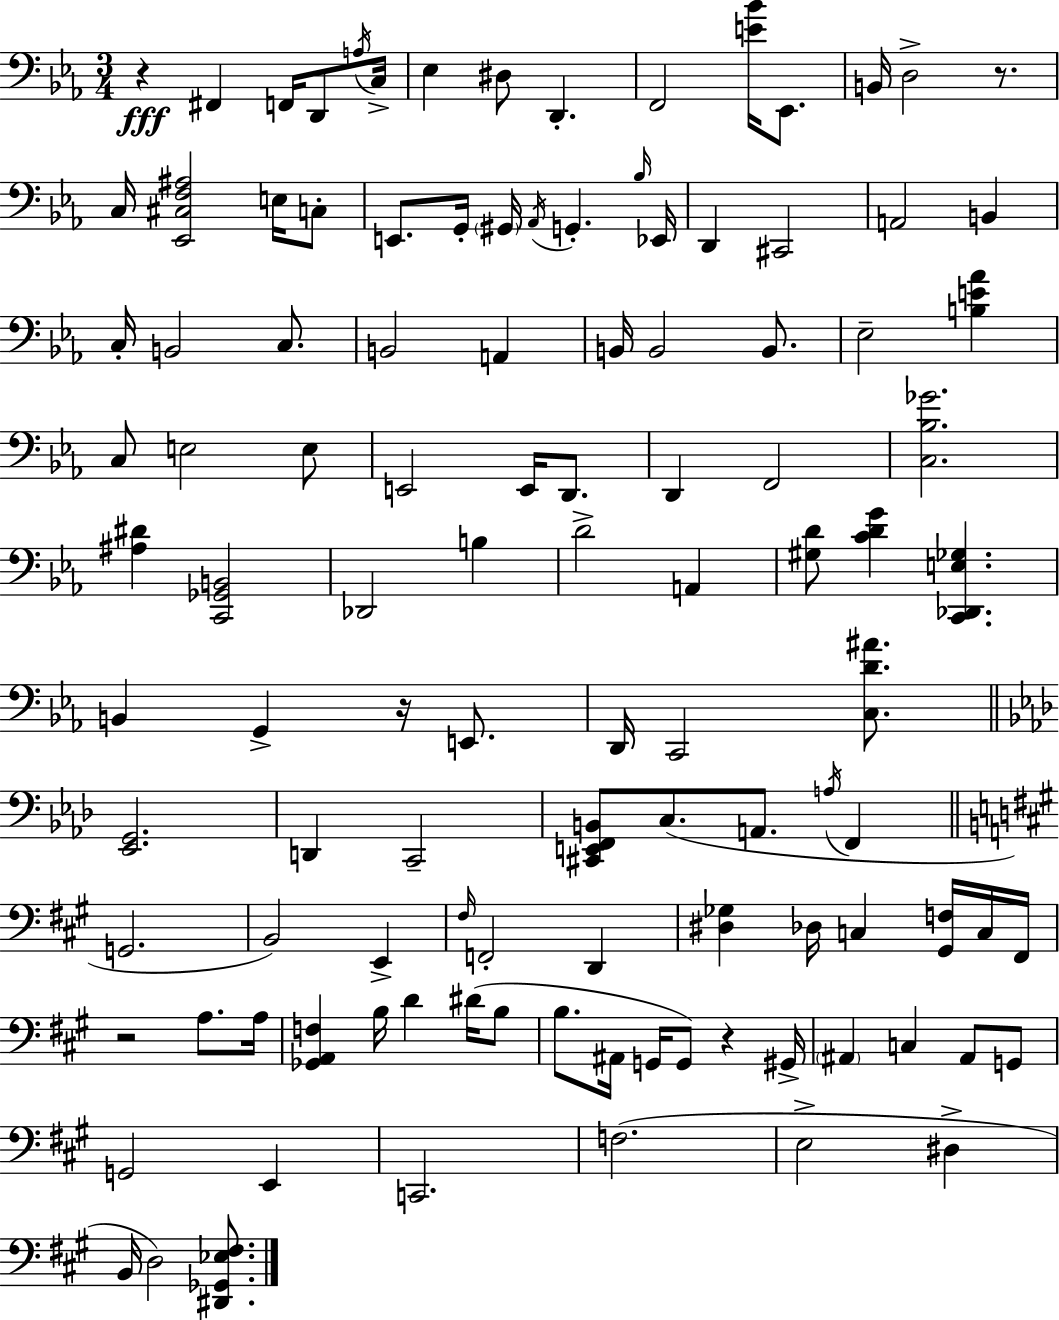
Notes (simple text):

R/q F#2/q F2/s D2/e {A3/s} C3/s Eb3/q D#3/e D2/q. F2/h [E4,Bb4]/s Eb2/e. B2/s D3/h R/e. C3/s [Eb2,C#3,F3,A#3]/h E3/s C3/e E2/e. G2/s G#2/s {Ab2/s} G2/q. {Bb3/s} Eb2/s D2/q C#2/h A2/h B2/q C3/s B2/h C3/e. B2/h A2/q B2/s B2/h B2/e. Eb3/h [B3,E4,Ab4]/q C3/e E3/h E3/e E2/h E2/s D2/e. D2/q F2/h [C3,Bb3,Gb4]/h. [A#3,D#4]/q [C2,Gb2,B2]/h Db2/h B3/q D4/h A2/q [G#3,D4]/e [C4,D4,G4]/q [C2,Db2,E3,Gb3]/q. B2/q G2/q R/s E2/e. D2/s C2/h [C3,D4,A#4]/e. [Eb2,G2]/h. D2/q C2/h [C#2,E2,F2,B2]/e C3/e. A2/e. {A3/s} F2/q G2/h. B2/h E2/q {F#3/s} F2/h D2/q [D#3,Gb3]/q Db3/s C3/q [G#2,F3]/s C3/s F#2/s R/h A3/e. A3/s [Gb2,A2,F3]/q B3/s D4/q D#4/s B3/e B3/e. A#2/s G2/s G2/e R/q G#2/s A#2/q C3/q A#2/e G2/e G2/h E2/q C2/h. F3/h. E3/h D#3/q B2/s D3/h [D#2,Gb2,Eb3,F#3]/e.